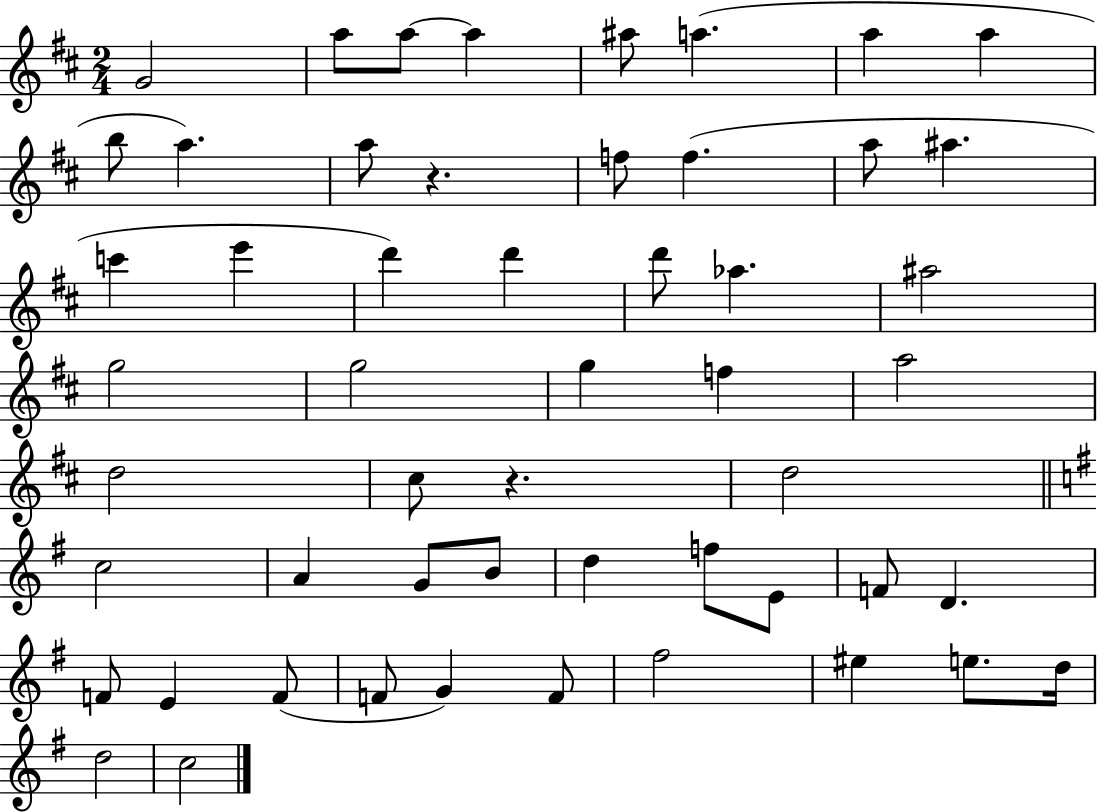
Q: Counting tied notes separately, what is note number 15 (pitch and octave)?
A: A#5